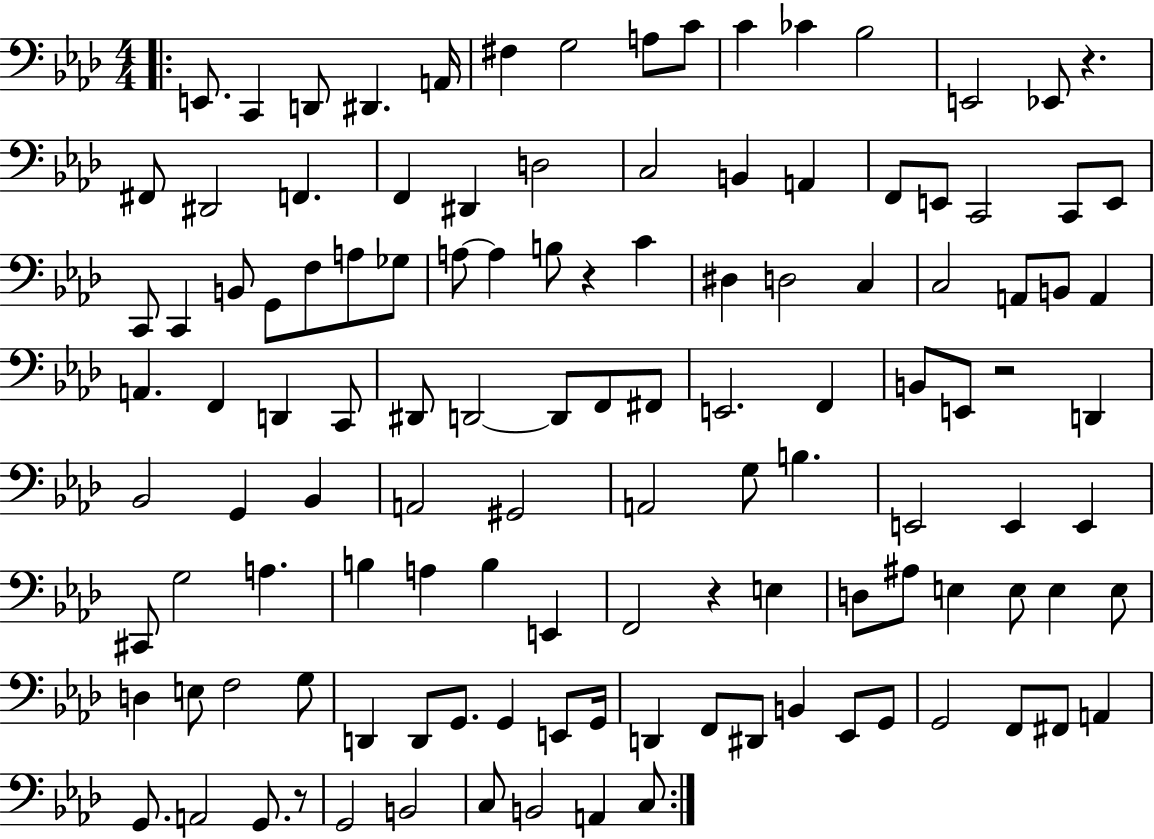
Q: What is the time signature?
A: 4/4